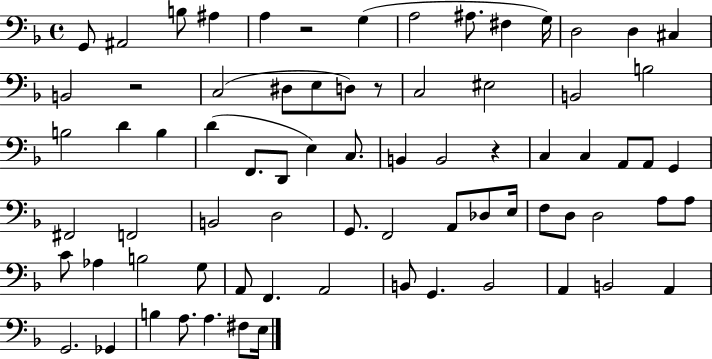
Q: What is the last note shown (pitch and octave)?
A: E3